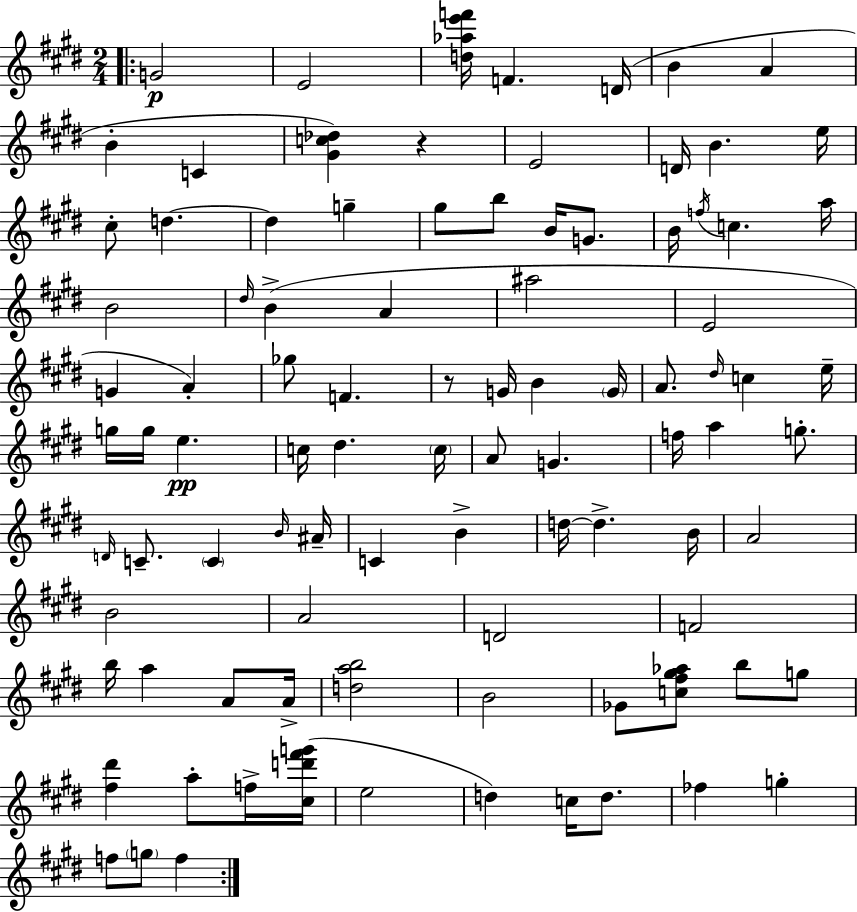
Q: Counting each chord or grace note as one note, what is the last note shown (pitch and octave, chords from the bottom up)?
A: F5